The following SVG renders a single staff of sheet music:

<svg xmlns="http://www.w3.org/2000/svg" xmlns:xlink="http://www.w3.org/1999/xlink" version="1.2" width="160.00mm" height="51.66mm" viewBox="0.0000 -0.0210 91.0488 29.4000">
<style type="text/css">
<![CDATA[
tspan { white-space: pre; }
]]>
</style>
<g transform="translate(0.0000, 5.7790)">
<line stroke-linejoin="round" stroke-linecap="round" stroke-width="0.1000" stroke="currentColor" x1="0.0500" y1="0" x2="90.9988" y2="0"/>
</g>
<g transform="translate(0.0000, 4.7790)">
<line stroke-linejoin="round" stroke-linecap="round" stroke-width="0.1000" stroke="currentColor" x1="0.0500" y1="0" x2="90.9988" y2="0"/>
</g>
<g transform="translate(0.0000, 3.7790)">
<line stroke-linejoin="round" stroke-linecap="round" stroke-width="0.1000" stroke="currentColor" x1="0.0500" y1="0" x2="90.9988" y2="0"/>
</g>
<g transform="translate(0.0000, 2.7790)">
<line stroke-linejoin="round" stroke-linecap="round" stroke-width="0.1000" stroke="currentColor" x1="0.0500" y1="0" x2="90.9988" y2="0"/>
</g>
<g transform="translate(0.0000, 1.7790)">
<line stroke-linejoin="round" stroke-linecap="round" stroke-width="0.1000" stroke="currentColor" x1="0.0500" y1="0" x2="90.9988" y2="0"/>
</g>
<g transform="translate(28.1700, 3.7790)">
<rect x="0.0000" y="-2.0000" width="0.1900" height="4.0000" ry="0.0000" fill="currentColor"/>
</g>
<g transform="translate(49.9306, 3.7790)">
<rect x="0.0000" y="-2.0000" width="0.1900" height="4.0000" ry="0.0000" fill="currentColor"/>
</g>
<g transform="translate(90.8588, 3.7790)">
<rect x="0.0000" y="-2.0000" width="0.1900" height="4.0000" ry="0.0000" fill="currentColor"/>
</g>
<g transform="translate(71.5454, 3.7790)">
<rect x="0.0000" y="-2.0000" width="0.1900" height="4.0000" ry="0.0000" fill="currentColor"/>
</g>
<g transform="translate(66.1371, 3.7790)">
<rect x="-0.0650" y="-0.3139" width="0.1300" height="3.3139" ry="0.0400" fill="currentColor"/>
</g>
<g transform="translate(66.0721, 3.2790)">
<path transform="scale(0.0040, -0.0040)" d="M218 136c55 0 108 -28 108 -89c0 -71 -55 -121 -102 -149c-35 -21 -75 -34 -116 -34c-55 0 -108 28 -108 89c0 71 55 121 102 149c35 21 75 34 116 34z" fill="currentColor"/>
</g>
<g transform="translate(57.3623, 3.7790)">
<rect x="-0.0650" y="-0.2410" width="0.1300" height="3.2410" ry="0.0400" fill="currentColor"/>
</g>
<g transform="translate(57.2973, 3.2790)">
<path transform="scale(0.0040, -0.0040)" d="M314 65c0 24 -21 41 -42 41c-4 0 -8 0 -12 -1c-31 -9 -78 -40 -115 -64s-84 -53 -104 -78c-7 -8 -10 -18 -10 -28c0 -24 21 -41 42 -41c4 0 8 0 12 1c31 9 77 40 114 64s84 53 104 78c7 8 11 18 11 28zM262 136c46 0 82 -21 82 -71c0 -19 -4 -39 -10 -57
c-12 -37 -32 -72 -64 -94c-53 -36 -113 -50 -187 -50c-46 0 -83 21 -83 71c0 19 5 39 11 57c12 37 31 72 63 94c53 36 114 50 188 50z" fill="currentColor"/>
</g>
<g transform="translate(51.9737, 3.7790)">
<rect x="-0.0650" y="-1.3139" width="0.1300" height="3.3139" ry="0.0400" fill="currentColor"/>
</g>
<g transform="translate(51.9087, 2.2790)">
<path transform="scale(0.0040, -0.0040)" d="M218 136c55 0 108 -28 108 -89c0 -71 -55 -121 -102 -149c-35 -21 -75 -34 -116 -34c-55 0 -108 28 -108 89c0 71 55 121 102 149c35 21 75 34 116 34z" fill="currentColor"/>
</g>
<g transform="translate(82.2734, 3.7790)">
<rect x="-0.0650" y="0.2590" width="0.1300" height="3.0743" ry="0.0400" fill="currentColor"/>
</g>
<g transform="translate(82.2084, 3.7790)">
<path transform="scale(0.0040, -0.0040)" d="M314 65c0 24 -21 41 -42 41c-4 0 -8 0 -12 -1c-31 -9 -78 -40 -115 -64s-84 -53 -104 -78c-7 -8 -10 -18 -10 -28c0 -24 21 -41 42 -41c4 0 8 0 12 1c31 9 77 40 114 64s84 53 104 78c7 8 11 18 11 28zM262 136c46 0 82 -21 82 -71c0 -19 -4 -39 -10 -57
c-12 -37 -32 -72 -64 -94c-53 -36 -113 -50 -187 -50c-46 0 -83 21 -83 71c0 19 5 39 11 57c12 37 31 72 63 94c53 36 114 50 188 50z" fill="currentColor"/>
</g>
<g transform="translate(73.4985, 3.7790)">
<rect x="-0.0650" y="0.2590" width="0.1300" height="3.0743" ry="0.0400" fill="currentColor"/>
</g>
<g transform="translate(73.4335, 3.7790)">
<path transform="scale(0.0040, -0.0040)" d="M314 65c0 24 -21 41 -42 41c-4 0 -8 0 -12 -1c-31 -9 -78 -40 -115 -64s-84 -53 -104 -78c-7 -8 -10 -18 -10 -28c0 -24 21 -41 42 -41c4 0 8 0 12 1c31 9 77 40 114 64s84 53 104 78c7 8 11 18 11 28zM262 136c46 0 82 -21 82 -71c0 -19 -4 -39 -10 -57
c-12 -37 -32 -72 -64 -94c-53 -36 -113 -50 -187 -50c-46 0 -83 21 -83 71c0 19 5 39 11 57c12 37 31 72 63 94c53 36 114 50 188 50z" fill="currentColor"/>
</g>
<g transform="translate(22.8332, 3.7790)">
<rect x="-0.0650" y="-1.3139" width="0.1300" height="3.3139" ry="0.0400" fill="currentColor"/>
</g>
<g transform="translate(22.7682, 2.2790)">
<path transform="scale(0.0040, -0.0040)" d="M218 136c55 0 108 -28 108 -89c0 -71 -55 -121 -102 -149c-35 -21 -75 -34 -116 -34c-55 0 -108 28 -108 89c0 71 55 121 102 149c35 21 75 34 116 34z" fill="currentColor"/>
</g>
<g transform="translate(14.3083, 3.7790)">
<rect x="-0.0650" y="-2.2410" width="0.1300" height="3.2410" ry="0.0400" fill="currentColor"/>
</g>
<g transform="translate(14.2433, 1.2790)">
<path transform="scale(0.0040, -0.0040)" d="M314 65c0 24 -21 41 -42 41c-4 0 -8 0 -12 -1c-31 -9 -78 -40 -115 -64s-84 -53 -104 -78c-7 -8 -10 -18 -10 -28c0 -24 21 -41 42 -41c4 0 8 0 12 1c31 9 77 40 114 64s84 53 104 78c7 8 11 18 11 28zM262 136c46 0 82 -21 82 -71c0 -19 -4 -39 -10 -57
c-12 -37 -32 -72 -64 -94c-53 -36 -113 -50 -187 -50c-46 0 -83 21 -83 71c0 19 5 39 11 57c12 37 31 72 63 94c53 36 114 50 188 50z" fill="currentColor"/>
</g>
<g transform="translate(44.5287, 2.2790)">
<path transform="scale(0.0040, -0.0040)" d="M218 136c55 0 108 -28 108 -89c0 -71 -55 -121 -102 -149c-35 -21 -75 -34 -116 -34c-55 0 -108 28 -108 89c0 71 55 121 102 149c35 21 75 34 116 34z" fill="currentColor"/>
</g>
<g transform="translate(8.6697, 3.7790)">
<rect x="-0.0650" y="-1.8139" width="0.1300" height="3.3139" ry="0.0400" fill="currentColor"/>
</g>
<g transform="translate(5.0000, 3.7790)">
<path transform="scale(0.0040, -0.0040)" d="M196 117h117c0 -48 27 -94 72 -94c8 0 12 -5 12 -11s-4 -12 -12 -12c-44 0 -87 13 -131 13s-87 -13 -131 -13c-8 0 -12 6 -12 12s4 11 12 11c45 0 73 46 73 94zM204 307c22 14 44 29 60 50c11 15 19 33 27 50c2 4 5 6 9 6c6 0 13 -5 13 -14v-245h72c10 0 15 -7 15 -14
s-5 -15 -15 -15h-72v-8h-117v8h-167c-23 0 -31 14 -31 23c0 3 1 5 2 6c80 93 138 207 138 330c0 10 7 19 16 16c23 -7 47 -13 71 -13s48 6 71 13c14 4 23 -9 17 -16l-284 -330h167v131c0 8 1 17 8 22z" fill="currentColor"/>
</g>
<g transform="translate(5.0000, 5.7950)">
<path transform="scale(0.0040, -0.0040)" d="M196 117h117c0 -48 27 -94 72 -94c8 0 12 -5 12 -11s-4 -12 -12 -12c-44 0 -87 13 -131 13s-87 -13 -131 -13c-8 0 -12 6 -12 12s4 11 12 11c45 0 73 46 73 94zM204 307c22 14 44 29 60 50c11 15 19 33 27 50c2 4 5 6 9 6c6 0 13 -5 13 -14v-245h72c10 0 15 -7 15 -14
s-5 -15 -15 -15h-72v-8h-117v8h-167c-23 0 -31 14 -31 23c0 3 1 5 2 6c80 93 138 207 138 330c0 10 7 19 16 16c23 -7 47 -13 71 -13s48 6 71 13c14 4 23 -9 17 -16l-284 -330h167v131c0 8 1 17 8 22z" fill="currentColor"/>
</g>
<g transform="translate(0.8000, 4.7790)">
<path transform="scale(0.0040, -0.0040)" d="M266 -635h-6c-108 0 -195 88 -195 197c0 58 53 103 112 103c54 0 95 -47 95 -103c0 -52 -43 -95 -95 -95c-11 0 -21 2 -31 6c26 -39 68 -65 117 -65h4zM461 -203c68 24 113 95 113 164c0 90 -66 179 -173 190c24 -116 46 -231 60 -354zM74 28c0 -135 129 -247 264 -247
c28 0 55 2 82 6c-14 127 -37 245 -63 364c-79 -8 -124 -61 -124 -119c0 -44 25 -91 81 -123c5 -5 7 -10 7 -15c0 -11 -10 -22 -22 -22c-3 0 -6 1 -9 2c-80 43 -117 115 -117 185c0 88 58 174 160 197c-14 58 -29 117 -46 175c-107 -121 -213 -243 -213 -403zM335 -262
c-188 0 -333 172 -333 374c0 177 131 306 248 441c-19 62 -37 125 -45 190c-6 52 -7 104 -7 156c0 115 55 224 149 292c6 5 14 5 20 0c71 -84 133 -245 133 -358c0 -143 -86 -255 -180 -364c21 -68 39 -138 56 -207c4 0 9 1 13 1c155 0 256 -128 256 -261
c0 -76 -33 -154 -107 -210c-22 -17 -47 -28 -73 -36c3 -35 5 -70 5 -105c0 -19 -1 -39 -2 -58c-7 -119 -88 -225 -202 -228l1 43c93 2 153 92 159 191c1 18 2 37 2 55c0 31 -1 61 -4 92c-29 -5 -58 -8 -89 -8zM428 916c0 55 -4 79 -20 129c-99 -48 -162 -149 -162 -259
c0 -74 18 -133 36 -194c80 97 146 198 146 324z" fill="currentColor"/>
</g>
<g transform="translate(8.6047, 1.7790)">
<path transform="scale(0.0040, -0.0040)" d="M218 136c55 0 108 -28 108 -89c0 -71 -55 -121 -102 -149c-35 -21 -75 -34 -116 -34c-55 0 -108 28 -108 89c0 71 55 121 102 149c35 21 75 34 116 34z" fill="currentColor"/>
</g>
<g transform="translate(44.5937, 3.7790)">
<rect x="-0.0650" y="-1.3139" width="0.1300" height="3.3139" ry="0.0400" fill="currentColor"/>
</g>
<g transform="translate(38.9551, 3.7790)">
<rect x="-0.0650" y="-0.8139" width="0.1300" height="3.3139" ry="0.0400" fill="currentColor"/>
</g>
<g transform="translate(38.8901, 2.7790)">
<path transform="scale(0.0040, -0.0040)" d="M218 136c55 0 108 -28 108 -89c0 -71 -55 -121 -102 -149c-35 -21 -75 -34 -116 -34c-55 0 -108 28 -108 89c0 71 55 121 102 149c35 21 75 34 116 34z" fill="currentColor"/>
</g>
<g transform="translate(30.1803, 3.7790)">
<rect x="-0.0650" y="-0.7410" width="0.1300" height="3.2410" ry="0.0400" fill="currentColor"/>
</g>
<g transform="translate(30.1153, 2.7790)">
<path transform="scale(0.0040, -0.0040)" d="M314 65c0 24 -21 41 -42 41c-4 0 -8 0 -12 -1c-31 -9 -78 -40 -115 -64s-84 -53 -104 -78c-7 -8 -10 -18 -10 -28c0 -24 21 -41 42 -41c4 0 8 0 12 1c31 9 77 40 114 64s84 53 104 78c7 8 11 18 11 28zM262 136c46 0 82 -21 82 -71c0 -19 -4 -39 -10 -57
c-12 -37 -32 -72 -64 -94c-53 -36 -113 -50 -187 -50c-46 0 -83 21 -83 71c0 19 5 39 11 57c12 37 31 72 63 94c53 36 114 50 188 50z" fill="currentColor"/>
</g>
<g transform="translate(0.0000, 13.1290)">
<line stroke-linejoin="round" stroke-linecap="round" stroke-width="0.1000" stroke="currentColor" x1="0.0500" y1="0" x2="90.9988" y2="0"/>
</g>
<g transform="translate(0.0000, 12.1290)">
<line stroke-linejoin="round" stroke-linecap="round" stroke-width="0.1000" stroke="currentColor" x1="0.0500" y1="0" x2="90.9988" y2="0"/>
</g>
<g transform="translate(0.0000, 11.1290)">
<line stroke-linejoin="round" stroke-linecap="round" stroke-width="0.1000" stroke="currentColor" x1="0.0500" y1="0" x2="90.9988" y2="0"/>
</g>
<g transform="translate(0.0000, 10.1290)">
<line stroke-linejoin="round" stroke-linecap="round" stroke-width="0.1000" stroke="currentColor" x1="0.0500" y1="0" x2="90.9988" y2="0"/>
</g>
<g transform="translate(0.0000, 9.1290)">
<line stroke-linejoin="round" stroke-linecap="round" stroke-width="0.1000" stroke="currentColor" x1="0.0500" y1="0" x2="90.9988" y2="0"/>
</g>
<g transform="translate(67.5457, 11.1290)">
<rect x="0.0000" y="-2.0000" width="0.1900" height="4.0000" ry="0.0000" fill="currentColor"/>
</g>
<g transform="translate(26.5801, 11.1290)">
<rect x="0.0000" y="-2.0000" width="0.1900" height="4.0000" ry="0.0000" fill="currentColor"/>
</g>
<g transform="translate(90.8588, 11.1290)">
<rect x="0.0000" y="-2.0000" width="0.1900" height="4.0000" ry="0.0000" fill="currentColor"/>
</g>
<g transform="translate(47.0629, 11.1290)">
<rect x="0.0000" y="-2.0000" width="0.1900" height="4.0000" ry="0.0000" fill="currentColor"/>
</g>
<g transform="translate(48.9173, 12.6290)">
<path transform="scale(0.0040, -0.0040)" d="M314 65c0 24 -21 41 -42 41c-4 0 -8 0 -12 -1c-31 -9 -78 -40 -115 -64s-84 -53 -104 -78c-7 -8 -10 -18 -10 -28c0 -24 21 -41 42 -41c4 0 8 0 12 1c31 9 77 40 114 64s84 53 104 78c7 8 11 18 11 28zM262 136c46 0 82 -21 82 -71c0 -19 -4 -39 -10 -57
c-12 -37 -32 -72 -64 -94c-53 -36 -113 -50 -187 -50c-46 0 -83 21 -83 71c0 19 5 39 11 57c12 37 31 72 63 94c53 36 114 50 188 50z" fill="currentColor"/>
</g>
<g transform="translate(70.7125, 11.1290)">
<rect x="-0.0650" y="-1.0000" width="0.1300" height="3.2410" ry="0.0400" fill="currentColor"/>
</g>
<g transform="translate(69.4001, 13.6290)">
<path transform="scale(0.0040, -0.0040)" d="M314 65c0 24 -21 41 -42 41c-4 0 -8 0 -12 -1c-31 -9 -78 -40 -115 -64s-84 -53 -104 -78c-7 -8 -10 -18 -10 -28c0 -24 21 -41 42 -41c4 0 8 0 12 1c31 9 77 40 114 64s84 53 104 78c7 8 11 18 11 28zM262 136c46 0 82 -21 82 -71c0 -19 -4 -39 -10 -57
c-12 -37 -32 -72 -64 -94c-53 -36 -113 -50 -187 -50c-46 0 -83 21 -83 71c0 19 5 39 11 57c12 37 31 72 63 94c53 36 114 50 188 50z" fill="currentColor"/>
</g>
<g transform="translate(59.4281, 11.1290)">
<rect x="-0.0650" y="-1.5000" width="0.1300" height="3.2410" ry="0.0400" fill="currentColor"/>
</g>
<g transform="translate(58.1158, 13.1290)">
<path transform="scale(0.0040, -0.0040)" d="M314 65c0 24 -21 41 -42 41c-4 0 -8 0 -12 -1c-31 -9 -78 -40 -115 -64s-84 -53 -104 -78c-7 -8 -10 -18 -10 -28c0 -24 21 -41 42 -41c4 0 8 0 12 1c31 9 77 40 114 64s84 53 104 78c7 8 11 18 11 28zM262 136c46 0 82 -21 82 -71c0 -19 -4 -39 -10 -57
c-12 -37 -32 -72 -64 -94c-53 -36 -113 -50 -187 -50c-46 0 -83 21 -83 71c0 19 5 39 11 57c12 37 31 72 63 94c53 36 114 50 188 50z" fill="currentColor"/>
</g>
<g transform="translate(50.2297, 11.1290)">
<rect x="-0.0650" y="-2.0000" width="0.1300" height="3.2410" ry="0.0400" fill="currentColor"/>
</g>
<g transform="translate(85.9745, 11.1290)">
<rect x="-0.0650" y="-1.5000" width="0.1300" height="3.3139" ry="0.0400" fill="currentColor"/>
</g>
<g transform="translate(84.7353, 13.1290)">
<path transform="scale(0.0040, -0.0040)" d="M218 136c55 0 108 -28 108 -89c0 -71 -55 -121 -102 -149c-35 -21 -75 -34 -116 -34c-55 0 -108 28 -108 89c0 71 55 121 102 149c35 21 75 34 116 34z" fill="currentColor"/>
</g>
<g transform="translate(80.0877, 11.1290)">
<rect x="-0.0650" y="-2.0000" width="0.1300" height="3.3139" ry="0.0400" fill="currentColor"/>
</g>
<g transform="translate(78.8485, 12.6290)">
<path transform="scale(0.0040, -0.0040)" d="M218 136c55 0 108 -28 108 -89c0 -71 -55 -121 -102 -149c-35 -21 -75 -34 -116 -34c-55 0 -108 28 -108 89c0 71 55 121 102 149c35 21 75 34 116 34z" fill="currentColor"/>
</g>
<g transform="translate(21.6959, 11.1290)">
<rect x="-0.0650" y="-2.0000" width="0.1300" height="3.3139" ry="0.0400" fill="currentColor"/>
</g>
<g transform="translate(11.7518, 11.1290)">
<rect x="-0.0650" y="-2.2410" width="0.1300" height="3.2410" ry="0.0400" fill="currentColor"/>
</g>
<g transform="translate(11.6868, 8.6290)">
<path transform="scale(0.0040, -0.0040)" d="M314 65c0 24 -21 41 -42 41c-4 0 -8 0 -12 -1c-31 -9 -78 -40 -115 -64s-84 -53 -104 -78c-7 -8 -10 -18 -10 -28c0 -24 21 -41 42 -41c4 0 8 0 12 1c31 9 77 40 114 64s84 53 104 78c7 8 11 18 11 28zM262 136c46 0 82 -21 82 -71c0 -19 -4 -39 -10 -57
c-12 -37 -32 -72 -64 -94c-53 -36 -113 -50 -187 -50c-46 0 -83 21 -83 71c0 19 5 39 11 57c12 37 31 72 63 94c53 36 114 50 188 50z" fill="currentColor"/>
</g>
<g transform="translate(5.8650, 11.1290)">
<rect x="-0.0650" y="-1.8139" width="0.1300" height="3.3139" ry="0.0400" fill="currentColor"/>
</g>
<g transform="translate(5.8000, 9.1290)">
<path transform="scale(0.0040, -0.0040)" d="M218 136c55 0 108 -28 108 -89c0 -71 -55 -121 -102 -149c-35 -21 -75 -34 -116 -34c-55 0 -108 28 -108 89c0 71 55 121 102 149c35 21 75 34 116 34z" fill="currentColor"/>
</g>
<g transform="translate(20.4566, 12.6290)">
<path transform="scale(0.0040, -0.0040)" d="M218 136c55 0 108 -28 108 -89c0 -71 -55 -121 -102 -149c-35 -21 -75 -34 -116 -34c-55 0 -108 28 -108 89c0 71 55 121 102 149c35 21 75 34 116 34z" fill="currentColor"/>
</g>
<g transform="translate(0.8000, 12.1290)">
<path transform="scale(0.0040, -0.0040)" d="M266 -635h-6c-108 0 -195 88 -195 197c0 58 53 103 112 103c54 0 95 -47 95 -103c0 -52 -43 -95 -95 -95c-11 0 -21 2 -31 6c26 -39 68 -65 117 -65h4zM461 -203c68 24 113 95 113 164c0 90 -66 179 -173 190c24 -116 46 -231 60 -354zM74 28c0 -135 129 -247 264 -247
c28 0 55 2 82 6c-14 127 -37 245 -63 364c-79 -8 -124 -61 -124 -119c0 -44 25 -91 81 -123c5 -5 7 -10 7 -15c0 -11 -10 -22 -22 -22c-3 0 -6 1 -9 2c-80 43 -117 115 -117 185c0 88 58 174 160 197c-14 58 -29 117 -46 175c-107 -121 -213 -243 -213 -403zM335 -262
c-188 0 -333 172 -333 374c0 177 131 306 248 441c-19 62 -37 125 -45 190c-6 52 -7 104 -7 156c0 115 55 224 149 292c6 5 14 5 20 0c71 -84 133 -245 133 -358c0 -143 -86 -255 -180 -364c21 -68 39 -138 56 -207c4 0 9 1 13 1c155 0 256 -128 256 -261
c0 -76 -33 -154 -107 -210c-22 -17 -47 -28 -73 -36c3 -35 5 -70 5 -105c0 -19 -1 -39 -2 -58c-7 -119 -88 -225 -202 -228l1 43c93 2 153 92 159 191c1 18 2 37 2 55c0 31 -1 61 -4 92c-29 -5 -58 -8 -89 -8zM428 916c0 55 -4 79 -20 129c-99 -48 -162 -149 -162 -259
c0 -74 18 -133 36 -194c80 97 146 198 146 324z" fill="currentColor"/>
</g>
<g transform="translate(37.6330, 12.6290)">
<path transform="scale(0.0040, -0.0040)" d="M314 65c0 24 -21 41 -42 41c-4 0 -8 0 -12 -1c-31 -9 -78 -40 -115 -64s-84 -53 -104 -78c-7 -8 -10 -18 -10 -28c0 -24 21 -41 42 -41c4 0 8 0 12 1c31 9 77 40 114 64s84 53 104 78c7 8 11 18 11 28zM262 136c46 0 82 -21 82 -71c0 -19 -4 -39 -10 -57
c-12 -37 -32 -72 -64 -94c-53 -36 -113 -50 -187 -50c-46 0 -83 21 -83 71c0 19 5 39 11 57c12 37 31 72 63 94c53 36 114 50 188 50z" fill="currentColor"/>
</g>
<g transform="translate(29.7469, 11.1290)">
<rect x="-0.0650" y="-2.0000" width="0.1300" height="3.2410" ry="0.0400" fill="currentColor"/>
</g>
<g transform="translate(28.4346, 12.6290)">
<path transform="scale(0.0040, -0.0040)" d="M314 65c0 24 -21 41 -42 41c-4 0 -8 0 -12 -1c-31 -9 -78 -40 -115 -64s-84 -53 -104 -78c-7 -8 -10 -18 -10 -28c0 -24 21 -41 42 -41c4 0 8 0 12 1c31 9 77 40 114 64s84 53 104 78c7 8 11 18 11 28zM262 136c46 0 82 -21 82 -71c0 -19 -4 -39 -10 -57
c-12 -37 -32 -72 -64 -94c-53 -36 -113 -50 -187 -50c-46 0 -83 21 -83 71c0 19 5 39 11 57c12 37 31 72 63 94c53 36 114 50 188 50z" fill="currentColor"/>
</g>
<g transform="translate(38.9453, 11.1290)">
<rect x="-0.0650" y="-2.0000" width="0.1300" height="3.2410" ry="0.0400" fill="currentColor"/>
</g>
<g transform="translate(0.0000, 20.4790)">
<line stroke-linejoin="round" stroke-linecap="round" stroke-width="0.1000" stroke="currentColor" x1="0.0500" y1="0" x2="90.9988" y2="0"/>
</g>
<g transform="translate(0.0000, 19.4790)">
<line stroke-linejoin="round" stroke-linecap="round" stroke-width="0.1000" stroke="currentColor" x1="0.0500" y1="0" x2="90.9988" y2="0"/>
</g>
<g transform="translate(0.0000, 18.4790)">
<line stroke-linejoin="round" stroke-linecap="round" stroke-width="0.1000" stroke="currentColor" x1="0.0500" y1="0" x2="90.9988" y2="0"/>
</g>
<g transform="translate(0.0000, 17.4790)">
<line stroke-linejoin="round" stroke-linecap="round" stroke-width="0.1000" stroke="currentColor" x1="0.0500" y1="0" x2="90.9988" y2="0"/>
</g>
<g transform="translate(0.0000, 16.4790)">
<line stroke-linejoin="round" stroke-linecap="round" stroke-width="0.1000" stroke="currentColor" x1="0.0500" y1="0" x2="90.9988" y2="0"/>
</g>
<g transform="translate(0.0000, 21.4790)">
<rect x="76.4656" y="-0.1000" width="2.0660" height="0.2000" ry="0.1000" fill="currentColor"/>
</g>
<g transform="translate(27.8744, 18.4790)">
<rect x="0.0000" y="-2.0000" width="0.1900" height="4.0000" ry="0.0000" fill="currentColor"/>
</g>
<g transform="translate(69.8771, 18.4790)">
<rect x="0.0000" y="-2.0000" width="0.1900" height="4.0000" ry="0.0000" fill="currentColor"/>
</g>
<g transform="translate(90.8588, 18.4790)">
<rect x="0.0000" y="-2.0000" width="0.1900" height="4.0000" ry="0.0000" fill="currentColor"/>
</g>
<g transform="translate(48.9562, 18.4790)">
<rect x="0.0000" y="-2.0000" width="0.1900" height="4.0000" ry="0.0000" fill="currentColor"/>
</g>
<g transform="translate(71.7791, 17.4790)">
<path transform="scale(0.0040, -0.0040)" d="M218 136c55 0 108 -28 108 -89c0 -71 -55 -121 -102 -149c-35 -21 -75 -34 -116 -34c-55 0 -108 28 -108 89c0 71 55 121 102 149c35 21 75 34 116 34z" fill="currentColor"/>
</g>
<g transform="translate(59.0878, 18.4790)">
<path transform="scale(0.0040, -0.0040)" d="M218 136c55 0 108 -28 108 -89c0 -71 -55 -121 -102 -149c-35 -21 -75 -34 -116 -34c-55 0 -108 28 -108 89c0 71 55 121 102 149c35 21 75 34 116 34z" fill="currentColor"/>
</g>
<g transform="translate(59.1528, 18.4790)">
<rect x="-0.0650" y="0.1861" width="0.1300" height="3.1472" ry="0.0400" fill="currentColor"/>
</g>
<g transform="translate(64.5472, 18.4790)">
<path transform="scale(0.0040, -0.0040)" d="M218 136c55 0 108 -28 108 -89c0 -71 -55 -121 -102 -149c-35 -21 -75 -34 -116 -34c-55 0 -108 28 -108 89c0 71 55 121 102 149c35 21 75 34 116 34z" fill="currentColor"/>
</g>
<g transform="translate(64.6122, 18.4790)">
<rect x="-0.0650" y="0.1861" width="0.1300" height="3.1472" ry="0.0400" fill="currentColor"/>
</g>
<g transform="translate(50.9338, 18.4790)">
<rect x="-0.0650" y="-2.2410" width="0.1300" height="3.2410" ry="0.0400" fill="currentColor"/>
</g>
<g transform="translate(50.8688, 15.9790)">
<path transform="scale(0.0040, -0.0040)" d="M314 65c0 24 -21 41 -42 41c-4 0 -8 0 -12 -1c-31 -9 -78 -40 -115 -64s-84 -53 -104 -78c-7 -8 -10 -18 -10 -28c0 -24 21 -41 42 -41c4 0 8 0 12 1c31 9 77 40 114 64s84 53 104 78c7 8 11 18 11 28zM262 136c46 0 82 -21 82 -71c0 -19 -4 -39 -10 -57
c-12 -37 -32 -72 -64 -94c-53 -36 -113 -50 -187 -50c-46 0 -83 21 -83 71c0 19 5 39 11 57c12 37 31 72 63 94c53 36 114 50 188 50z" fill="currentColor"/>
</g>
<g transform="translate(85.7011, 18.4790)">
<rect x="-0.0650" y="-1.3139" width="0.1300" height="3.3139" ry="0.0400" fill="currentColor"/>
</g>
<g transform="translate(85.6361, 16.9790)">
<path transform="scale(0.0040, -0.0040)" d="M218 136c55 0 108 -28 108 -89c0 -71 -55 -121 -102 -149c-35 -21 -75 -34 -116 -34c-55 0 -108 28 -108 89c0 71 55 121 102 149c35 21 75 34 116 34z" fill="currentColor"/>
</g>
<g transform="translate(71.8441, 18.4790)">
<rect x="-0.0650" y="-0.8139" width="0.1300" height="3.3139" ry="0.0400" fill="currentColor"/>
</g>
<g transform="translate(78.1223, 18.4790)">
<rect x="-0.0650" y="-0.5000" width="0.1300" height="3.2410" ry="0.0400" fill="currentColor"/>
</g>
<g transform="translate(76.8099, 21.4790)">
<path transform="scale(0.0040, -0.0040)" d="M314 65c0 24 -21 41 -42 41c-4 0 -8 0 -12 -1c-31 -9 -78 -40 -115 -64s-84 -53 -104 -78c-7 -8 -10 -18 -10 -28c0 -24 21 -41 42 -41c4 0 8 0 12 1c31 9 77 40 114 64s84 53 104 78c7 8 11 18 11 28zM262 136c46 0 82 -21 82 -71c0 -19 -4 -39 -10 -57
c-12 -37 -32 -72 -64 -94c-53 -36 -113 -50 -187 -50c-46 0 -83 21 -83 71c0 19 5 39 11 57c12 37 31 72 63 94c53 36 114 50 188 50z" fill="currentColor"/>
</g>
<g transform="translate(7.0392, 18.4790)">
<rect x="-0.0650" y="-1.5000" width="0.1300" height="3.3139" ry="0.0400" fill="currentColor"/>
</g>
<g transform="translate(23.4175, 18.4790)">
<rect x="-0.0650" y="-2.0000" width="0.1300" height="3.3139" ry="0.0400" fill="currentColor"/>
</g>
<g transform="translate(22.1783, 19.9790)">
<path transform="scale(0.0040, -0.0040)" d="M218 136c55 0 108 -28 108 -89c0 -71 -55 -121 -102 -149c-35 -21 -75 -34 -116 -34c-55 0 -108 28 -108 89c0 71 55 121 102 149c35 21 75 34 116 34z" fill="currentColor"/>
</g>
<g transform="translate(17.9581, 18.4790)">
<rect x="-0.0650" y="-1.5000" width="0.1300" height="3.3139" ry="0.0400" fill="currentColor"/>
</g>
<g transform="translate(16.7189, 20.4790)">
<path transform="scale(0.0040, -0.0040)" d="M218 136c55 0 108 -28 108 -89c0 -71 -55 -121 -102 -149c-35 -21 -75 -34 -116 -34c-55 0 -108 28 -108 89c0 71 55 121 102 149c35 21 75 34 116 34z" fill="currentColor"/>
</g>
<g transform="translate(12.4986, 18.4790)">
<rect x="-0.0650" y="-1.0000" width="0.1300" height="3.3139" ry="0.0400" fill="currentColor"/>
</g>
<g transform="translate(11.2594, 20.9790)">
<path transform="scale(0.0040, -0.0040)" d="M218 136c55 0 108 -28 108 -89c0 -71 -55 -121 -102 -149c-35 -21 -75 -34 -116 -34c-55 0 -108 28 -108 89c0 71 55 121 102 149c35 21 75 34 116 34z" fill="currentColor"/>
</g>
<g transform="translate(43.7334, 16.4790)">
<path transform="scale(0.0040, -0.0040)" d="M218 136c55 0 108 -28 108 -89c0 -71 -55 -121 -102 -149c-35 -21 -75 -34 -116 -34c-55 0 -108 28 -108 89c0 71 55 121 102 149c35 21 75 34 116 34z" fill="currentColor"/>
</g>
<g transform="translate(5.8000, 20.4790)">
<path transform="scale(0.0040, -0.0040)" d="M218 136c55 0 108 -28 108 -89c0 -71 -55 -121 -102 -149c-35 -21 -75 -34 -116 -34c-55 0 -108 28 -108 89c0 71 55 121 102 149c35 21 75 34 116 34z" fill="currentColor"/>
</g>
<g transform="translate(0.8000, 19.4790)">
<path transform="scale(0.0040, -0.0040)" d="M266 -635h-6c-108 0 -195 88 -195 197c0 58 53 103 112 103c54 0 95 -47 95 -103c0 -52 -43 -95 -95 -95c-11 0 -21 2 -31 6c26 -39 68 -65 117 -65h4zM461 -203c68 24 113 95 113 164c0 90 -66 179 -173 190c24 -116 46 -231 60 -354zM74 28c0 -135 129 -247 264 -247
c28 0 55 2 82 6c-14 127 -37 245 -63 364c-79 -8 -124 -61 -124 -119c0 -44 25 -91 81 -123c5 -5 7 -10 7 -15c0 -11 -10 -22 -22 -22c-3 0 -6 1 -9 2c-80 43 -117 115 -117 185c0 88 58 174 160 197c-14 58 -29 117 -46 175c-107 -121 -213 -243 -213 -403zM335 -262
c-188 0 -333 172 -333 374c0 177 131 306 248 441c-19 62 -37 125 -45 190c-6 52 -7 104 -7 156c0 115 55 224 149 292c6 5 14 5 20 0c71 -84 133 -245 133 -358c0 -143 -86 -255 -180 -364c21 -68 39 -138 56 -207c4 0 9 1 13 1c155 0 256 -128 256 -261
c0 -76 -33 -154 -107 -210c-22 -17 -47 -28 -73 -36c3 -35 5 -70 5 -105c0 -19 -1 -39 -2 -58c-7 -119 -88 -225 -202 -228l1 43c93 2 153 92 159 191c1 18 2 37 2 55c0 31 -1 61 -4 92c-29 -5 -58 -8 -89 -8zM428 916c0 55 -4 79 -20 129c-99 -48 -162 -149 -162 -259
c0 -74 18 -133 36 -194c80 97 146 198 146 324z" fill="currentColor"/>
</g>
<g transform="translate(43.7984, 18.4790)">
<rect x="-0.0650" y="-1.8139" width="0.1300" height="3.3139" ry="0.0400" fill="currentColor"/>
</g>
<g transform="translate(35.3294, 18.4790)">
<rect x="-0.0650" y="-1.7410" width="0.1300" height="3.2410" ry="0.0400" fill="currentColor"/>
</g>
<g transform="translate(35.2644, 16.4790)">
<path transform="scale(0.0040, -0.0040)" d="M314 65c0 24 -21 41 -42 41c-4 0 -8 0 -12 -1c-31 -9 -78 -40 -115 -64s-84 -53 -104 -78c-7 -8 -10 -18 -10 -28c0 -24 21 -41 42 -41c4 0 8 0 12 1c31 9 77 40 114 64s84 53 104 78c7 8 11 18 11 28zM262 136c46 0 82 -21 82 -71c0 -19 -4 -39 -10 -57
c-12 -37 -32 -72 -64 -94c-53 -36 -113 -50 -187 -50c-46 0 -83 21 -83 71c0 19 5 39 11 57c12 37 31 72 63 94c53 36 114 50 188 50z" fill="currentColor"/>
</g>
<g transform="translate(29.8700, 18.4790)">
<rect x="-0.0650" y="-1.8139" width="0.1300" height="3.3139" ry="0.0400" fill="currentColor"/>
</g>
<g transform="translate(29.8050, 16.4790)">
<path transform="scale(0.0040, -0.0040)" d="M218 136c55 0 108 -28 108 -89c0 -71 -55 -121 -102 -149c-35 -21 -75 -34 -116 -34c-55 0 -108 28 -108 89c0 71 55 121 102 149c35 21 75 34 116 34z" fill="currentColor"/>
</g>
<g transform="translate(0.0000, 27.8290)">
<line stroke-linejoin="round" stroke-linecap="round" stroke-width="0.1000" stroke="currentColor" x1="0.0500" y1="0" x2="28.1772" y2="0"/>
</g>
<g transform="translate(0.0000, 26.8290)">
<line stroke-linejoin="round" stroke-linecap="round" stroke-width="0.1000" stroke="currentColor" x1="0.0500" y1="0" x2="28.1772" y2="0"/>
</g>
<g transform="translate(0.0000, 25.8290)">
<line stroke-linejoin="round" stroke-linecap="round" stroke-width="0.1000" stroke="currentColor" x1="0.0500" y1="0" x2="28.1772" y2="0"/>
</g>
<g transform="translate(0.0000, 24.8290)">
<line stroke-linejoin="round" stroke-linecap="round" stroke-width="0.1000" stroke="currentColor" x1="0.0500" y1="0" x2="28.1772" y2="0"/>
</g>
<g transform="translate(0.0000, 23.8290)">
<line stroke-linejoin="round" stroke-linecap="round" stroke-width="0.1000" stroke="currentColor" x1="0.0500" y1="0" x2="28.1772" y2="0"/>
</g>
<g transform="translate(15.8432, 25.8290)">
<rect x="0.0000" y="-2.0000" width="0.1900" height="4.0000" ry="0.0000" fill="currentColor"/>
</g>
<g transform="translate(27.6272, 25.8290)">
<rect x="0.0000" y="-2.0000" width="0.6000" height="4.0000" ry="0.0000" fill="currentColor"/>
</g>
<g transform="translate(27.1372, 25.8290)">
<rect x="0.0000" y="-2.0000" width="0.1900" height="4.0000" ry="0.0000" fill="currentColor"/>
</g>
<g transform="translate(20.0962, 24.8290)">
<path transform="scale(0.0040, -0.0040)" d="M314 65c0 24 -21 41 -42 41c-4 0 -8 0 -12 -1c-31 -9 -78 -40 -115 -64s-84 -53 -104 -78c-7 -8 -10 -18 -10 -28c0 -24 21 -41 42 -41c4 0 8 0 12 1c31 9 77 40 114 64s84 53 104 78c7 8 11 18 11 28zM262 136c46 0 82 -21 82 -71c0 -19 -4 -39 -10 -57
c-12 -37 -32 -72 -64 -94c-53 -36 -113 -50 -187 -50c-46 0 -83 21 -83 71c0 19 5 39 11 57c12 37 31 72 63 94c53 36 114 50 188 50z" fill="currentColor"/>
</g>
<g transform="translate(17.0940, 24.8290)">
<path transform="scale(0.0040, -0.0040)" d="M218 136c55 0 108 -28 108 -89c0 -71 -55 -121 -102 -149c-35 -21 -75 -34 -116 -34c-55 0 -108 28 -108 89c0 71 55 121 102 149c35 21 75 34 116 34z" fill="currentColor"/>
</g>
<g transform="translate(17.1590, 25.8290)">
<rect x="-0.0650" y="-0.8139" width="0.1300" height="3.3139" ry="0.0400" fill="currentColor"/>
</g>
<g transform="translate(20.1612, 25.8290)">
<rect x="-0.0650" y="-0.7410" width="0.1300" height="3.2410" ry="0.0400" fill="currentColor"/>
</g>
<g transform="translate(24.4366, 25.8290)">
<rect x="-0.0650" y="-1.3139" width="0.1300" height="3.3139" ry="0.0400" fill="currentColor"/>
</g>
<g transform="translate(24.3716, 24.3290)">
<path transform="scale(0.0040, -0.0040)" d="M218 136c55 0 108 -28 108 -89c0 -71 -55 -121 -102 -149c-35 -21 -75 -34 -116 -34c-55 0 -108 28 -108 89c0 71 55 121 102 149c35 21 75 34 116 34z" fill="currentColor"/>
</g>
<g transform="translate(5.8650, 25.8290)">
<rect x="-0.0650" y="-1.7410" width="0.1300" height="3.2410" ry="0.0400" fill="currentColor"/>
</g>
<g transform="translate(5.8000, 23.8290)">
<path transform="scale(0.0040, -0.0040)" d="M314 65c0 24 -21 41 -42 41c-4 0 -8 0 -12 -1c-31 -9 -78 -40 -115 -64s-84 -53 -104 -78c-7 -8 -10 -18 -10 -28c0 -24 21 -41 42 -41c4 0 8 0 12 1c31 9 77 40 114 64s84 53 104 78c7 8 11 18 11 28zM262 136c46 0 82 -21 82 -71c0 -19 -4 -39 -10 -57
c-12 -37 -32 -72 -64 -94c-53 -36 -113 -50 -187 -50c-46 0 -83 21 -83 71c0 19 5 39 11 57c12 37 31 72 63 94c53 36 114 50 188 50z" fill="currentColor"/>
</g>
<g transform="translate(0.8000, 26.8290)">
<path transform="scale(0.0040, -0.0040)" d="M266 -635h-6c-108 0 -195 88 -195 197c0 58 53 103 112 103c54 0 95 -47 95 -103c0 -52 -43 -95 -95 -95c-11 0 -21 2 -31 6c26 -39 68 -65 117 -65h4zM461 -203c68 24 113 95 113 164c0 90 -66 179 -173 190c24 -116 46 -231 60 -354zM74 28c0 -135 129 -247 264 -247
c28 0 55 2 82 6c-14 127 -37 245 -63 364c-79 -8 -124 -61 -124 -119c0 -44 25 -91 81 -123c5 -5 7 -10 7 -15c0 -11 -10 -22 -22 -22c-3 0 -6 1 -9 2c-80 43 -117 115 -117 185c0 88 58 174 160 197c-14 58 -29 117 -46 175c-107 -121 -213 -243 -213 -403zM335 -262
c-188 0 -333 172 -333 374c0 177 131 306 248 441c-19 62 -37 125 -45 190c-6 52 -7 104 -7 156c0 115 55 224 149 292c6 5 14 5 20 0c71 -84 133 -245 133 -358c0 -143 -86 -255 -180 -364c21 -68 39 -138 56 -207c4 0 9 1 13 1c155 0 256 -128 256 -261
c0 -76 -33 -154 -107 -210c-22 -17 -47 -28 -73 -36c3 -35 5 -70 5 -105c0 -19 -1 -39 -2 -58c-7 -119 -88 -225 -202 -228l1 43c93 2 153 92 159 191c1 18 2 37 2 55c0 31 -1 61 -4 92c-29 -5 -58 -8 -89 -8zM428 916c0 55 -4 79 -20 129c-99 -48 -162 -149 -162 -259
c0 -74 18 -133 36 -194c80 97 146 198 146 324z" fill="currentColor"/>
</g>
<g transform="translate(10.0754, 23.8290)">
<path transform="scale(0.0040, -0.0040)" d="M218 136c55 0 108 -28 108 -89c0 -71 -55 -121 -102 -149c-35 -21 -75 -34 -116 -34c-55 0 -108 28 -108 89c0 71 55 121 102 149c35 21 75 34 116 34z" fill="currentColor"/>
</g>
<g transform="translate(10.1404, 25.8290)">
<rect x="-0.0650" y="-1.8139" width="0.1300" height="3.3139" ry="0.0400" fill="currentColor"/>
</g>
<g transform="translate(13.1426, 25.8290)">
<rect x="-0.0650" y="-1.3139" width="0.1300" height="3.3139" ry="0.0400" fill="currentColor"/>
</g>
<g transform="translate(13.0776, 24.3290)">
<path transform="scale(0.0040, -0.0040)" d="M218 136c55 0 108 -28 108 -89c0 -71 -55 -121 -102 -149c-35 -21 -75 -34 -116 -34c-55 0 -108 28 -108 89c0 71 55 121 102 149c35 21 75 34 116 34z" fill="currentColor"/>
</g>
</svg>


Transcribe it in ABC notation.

X:1
T:
M:4/4
L:1/8
K:C
f2 g4 e2 | d4 d2 e2 | e2 c4 c2 | B4 B4 |
f2 g4 F2 | F4 F4 | F4 E4 | D4 F2 E2 |
E2 D2 E2 F2 | f2 f4 f2 | g4 B2 B2 | d2 C4 e2 |
f4 f2 e2 | d2 d4 e2 |]